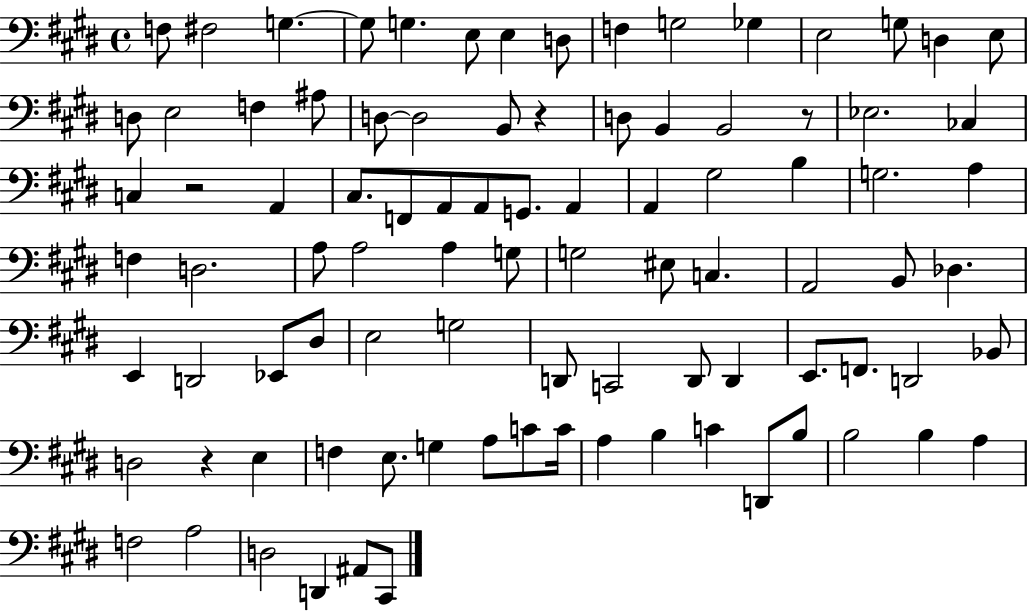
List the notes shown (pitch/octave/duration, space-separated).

F3/e F#3/h G3/q. G3/e G3/q. E3/e E3/q D3/e F3/q G3/h Gb3/q E3/h G3/e D3/q E3/e D3/e E3/h F3/q A#3/e D3/e D3/h B2/e R/q D3/e B2/q B2/h R/e Eb3/h. Cb3/q C3/q R/h A2/q C#3/e. F2/e A2/e A2/e G2/e. A2/q A2/q G#3/h B3/q G3/h. A3/q F3/q D3/h. A3/e A3/h A3/q G3/e G3/h E#3/e C3/q. A2/h B2/e Db3/q. E2/q D2/h Eb2/e D#3/e E3/h G3/h D2/e C2/h D2/e D2/q E2/e. F2/e. D2/h Bb2/e D3/h R/q E3/q F3/q E3/e. G3/q A3/e C4/e C4/s A3/q B3/q C4/q D2/e B3/e B3/h B3/q A3/q F3/h A3/h D3/h D2/q A#2/e C#2/e